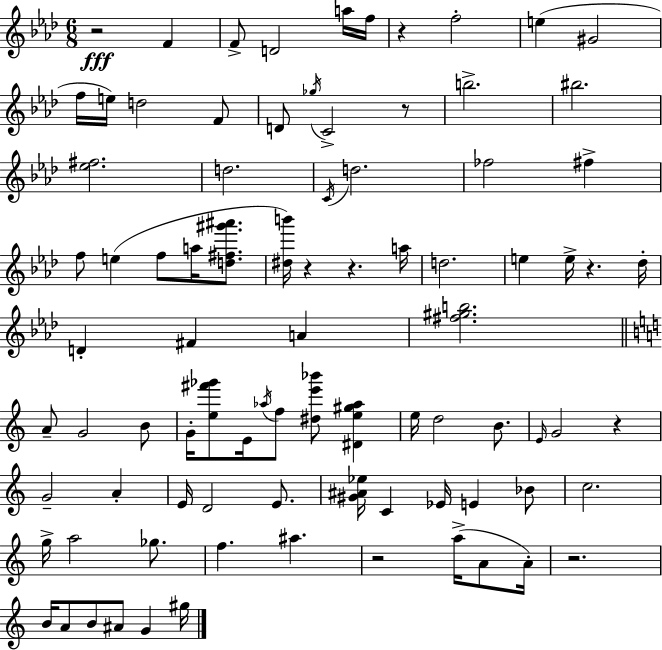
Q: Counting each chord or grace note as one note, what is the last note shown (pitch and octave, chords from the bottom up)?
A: G#5